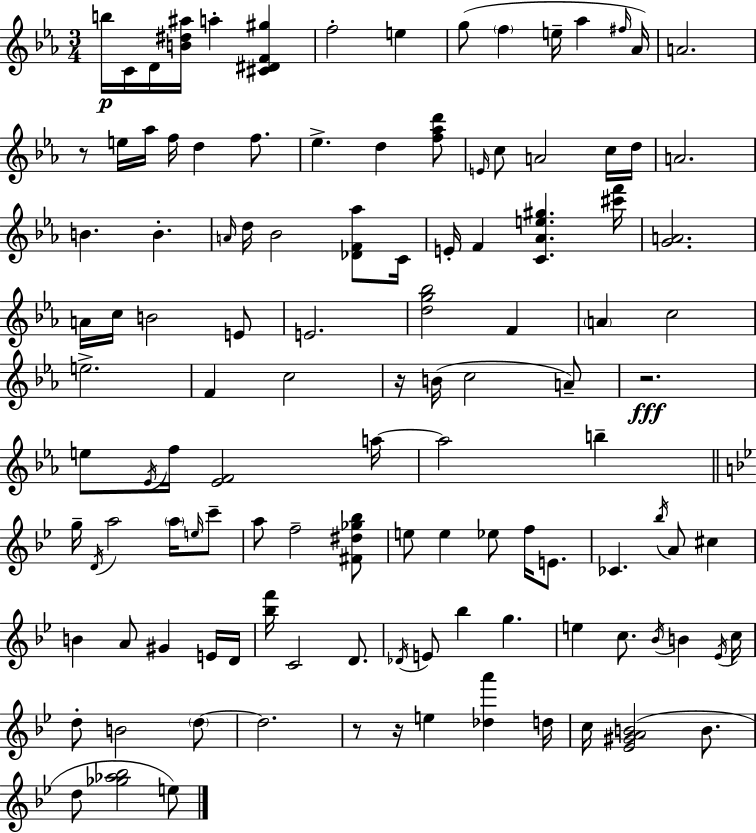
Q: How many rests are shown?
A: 5